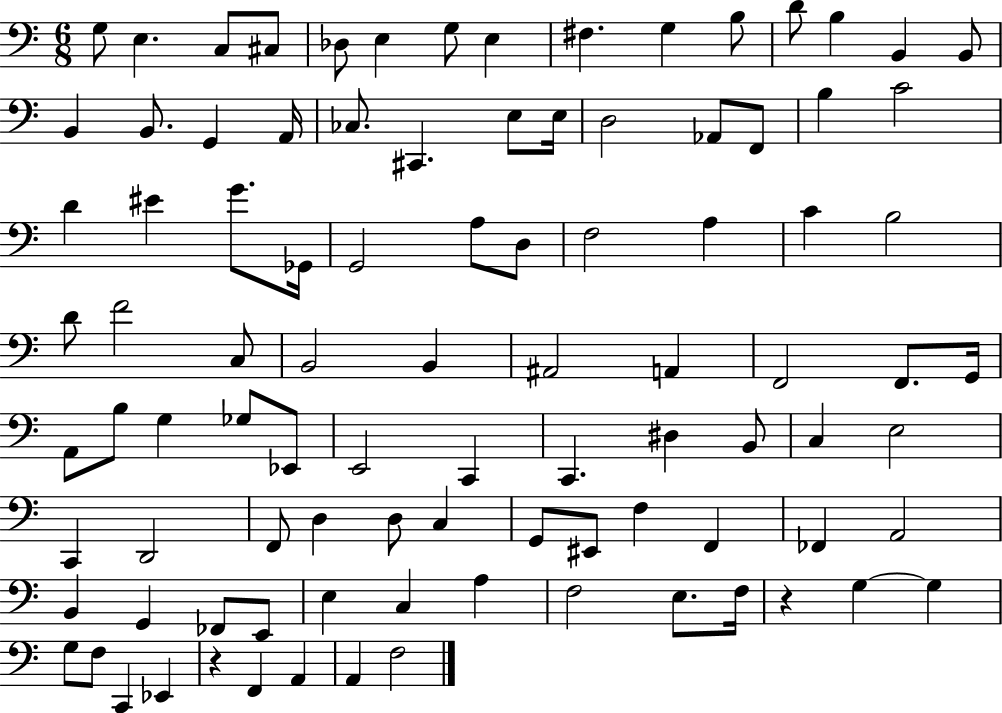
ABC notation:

X:1
T:
M:6/8
L:1/8
K:C clef=bass
G, E,3 C, ^C, | _D, E,2 G, E,2 | ^F,3 G,2 B, | D B,2 B,,2 B,, |
B,,2 B,,3/2 G,,2 A,,/2 | _C,3/2 ^C,,3 E, E,/2 | D,4 _A,, F,, | B,2 C4 |
D2 ^E2 G3/2 _G,,/2 | G,,4 A, D, | F,4 A,2 | C2 B,4 |
D F4 C, | B,,4 B,,2 | ^A,,4 =A,,2 | F,,4 F,,3/2 G,,/2 |
A,, B, G,2 _G, _E,, | E,,4 C,,2 | C,,3 ^D,2 B,, | C,2 E,4 |
C,,2 D,,4 | F,, D,2 D, C,2 | G,, ^E,, F,2 F,,2 | _F,,2 A,,4 |
B,,2 G,,2 _F,, E,, | E,2 C,2 A,2 | F,4 E,3/2 F,/2 | z2 G,2- G,2 |
G, F, C,,2 _E,,2 | z2 F,,2 A,,2 | A,,2 F,4 |]